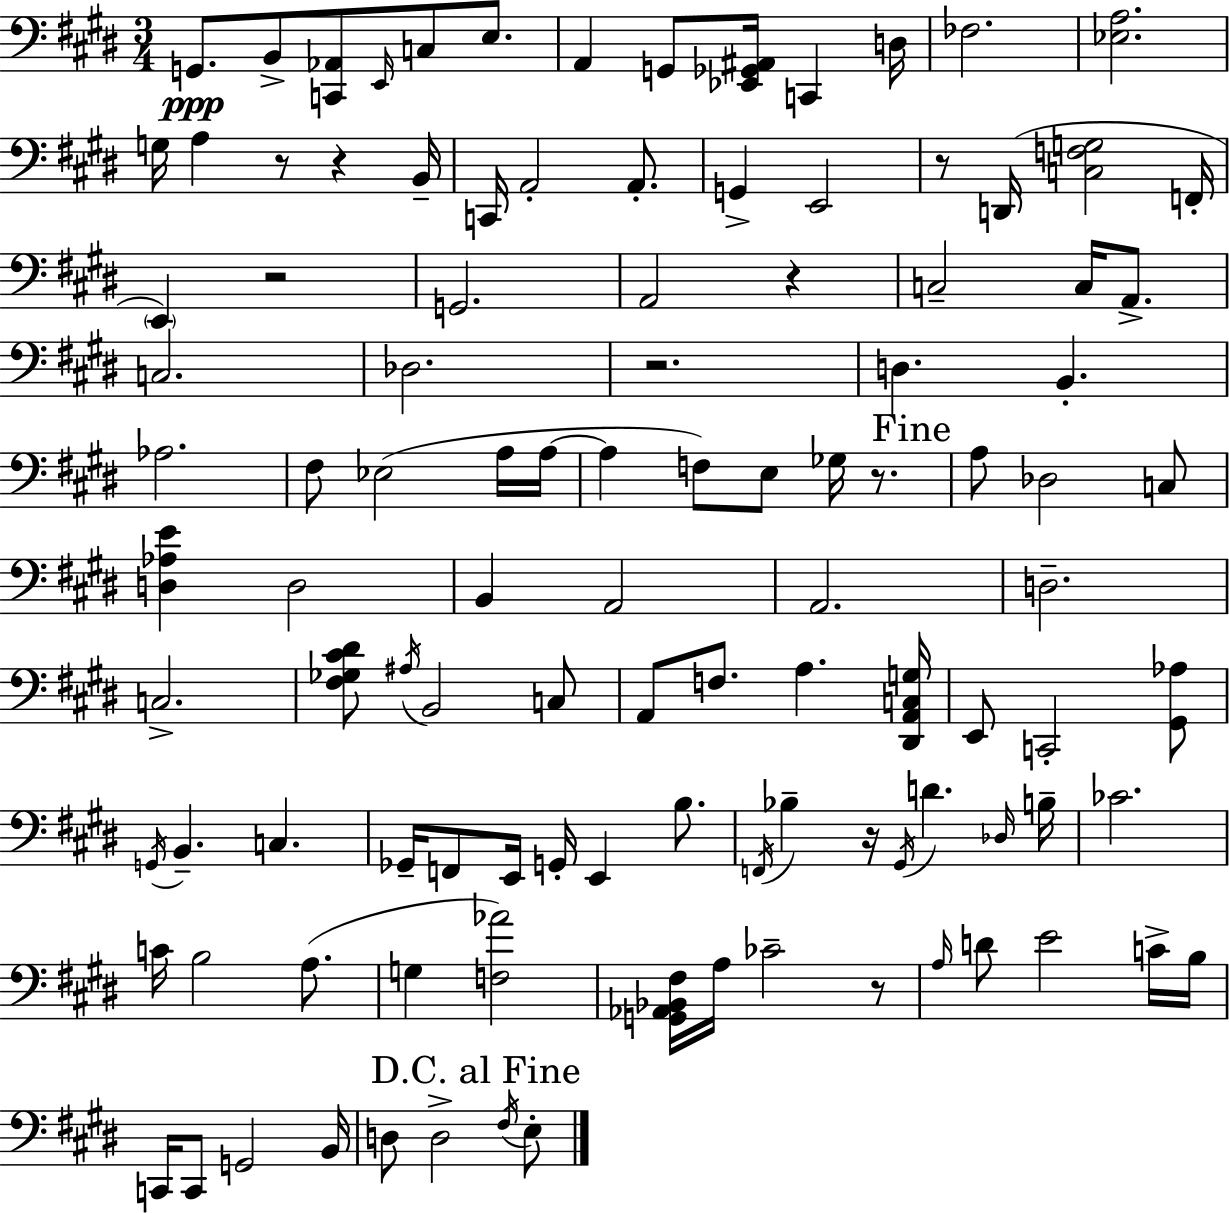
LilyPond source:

{
  \clef bass
  \numericTimeSignature
  \time 3/4
  \key e \major
  g,8.\ppp b,8-> <c, aes,>8 \grace { e,16 } c8 e8. | a,4 g,8 <ees, ges, ais,>16 c,4 d16 | fes2. | <ees a>2. | \break g16 a4 r8 r4 b,16-- | c,16 a,2-. a,8.-. | g,4-> e,2 | r8 d,16( <c f g>2 f,16-. | \break \parenthesize e,4) r2 | g,2. | a,2 r4 | c2-- c16 a,8.-> | \break c2. | des2. | r2. | d4. b,4.-. | \break aes2. | fis8 ees2( a16 a16~ | a4 f8) e8 ges16 r8. | \once \override Score.RehearsalMark.break-visibility = #begin-of-line-invisible \once \override Score.RehearsalMark.self-alignment-X = #RIGHT \mark "Fine" a8 des2 c8 | \break <d aes e'>4 d2 | b,4 a,2 | a,2. | d2.-- | \break c2.-> | <fis ges cis' dis'>8 \acciaccatura { ais16 } b,2 c8 | a,8 f8. a4. <dis, a, c g>16 | e,8 c,2-. <gis, aes>8 | \break \acciaccatura { g,16 } b,4.-- c4. | ges,16-- f,8 e,16 g,16-. e,4 b8. | \acciaccatura { f,16 } bes4-- r16 \acciaccatura { gis,16 } d'4. \grace { des16 } b16-- | ces'2. | \break c'16 b2 a8.( | g4 <f aes'>2) | <g, aes, bes, fis>16 a16 ces'2-- r8 | \grace { a16 } d'8 e'2 c'16-> b16 | \break c,16 c,8 g,2 b,16 | d8 d2-> \acciaccatura { fis16 } e8-. | \once \override Score.RehearsalMark.break-visibility = #begin-of-line-invisible \once \override Score.RehearsalMark.self-alignment-X = #RIGHT \mark "D.C. al Fine" \bar "|."
}